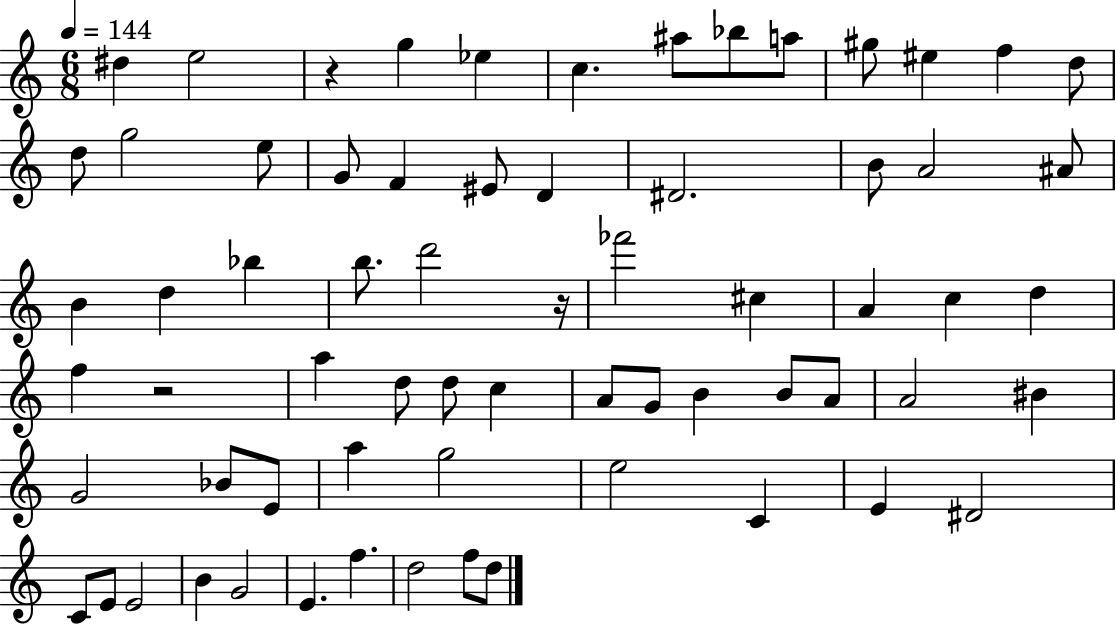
{
  \clef treble
  \numericTimeSignature
  \time 6/8
  \key c \major
  \tempo 4 = 144
  dis''4 e''2 | r4 g''4 ees''4 | c''4. ais''8 bes''8 a''8 | gis''8 eis''4 f''4 d''8 | \break d''8 g''2 e''8 | g'8 f'4 eis'8 d'4 | dis'2. | b'8 a'2 ais'8 | \break b'4 d''4 bes''4 | b''8. d'''2 r16 | fes'''2 cis''4 | a'4 c''4 d''4 | \break f''4 r2 | a''4 d''8 d''8 c''4 | a'8 g'8 b'4 b'8 a'8 | a'2 bis'4 | \break g'2 bes'8 e'8 | a''4 g''2 | e''2 c'4 | e'4 dis'2 | \break c'8 e'8 e'2 | b'4 g'2 | e'4. f''4. | d''2 f''8 d''8 | \break \bar "|."
}